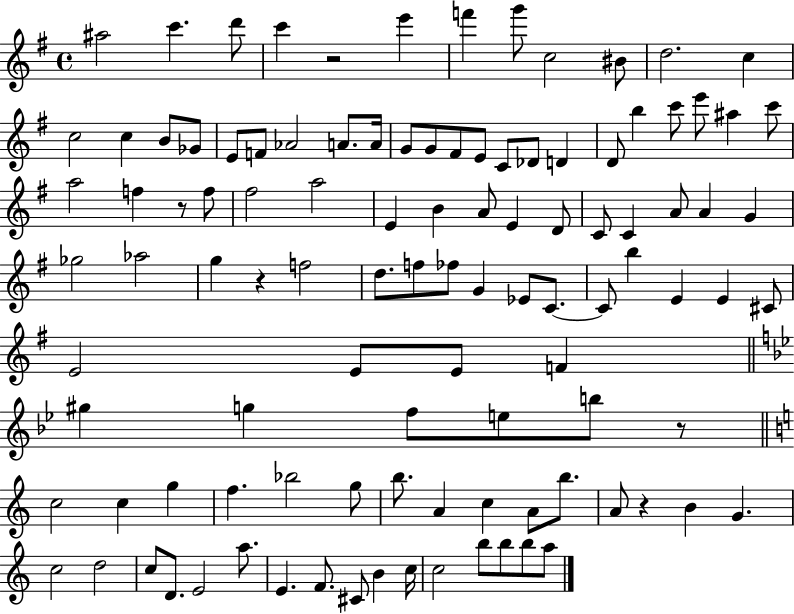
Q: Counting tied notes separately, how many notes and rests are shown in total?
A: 107